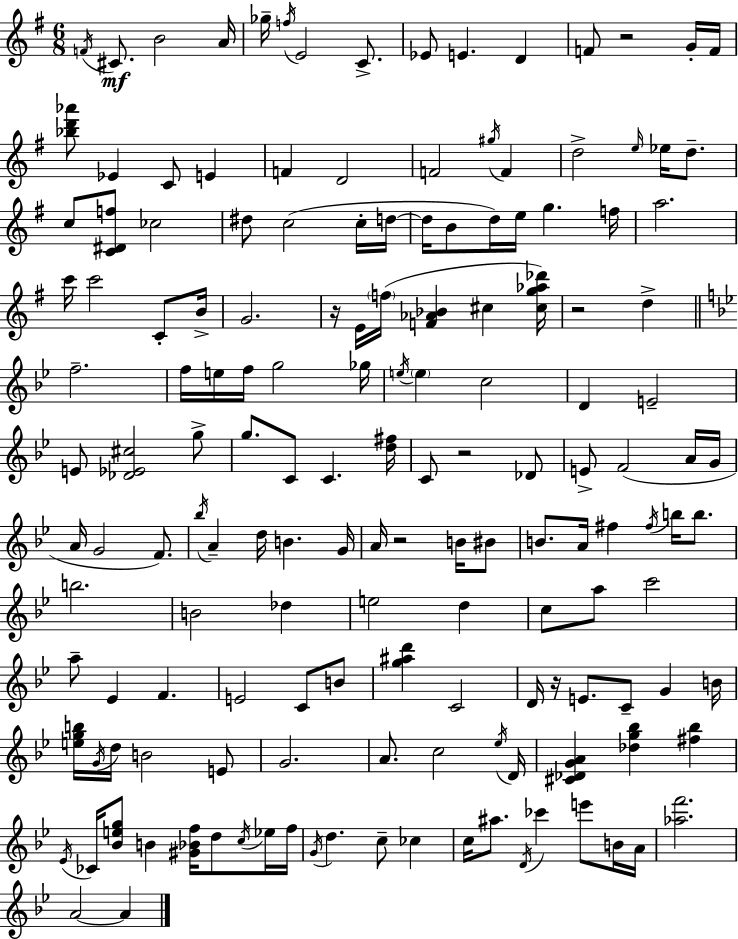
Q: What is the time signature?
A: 6/8